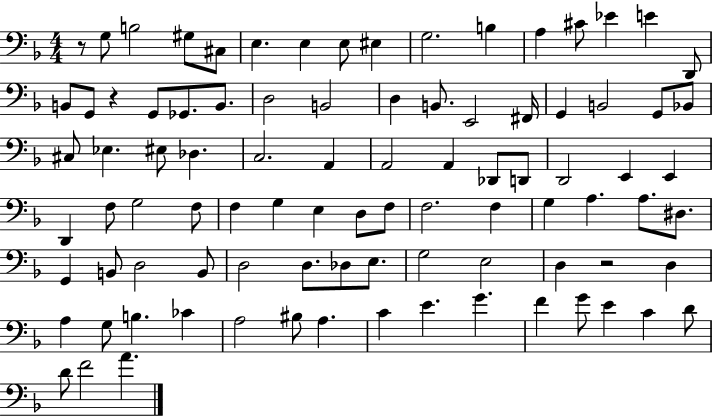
R/e G3/e B3/h G#3/e C#3/e E3/q. E3/q E3/e E#3/q G3/h. B3/q A3/q C#4/e Eb4/q E4/q D2/e B2/e G2/e R/q G2/e Gb2/e. B2/e. D3/h B2/h D3/q B2/e. E2/h F#2/s G2/q B2/h G2/e Bb2/e C#3/e Eb3/q. E#3/e Db3/q. C3/h. A2/q A2/h A2/q Db2/e D2/e D2/h E2/q E2/q D2/q F3/e G3/h F3/e F3/q G3/q E3/q D3/e F3/e F3/h. F3/q G3/q A3/q. A3/e. D#3/e. G2/q B2/e D3/h B2/e D3/h D3/e. Db3/e E3/e. G3/h E3/h D3/q R/h D3/q A3/q G3/e B3/q. Cb4/q A3/h B#3/e A3/q. C4/q E4/q. G4/q. F4/q G4/e E4/q C4/q D4/e D4/e F4/h A4/q.